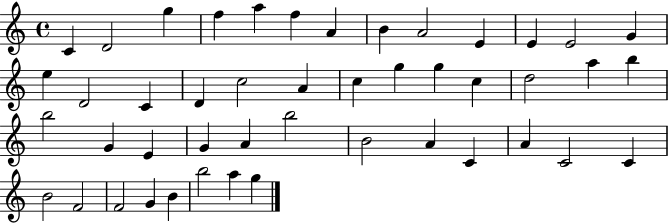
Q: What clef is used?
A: treble